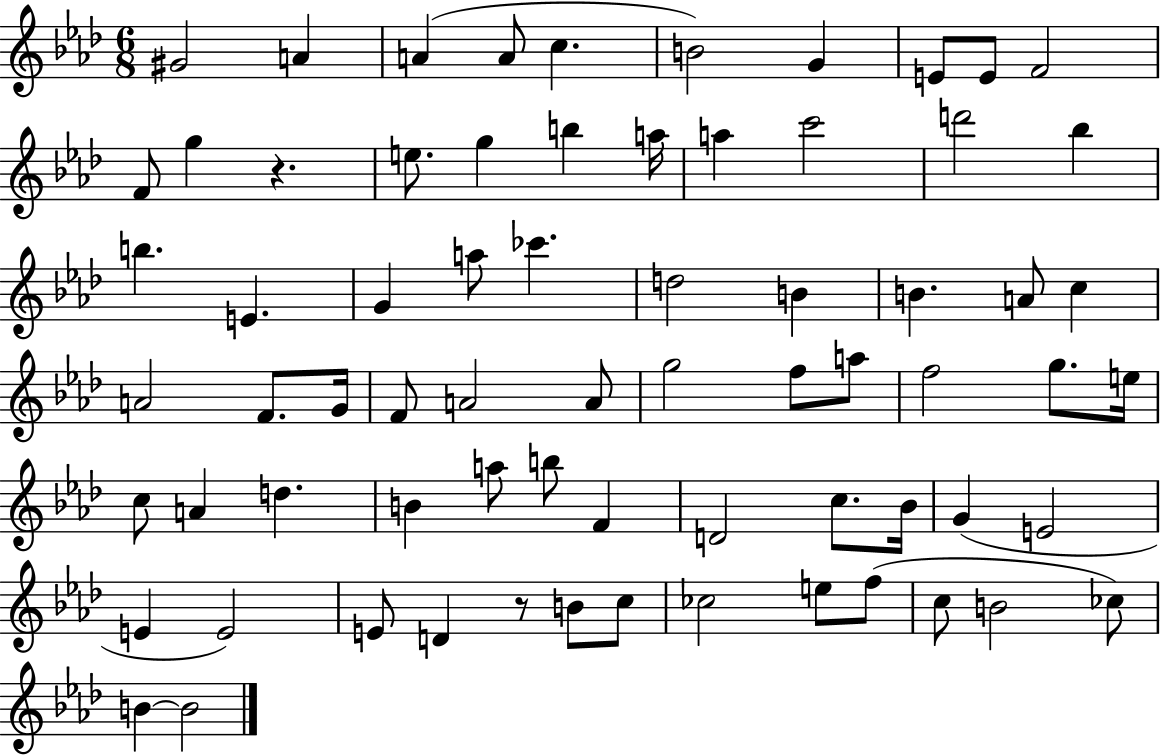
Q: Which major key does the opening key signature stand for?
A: Ab major